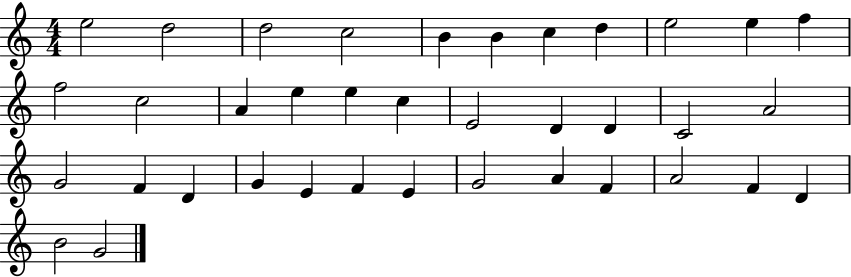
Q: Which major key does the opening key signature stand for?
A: C major